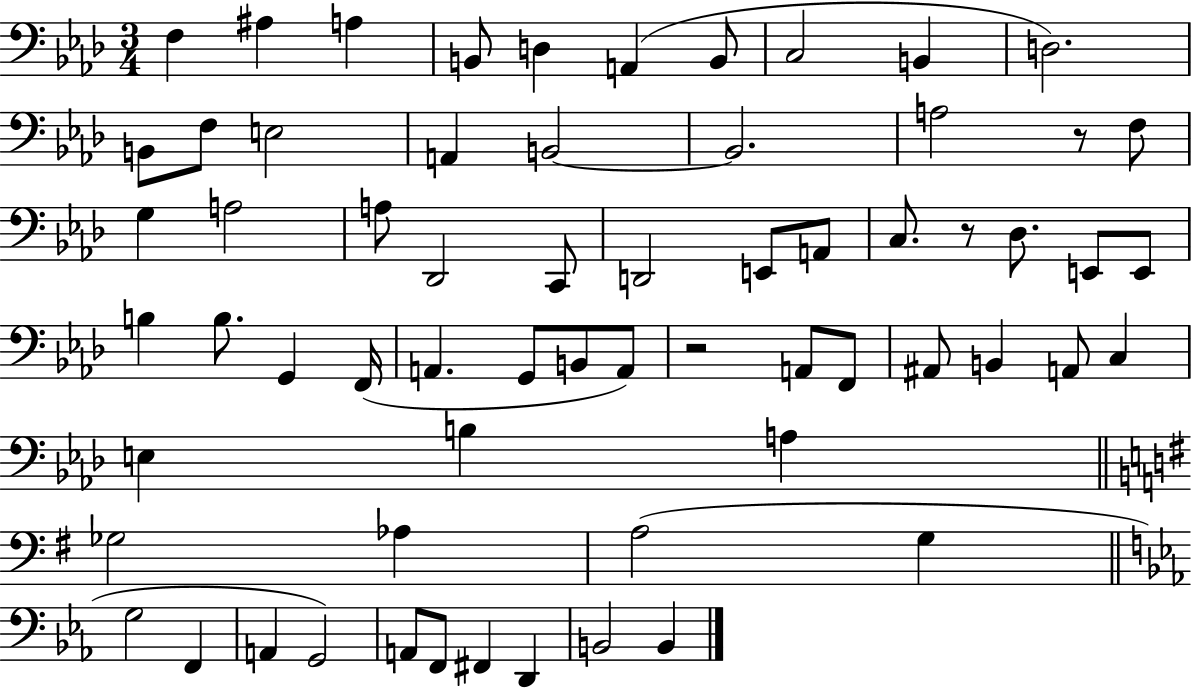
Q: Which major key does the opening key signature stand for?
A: Ab major